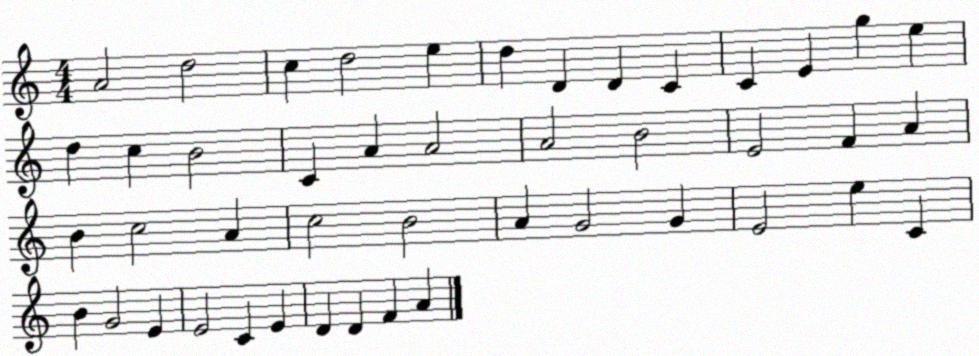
X:1
T:
M:4/4
L:1/8
K:C
A4 d4 | c2 d4 e2 | d2 D2 D2 C2 | C2 E2 g2 e2 |
d2 c2 B4 | C2 A2 A4 | A4 B4 | E4 F2 A2 |
B2 c4 A2 | c4 B4 | A2 G4 G2 | E4 e2 C2 |
B2 G4 E2 | E4 C2 E2 | D2 D2 F2 A2 |]